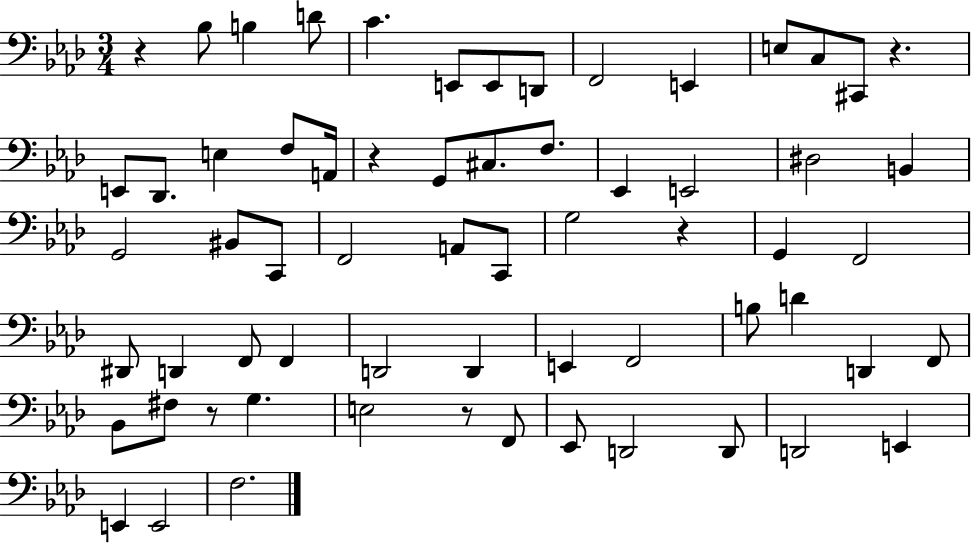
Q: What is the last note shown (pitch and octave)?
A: F3